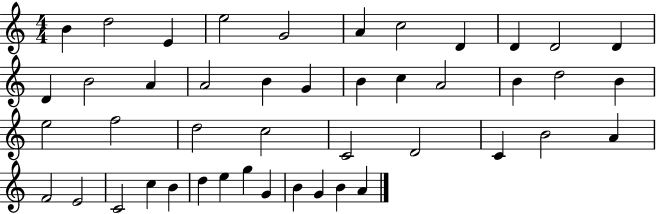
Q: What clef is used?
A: treble